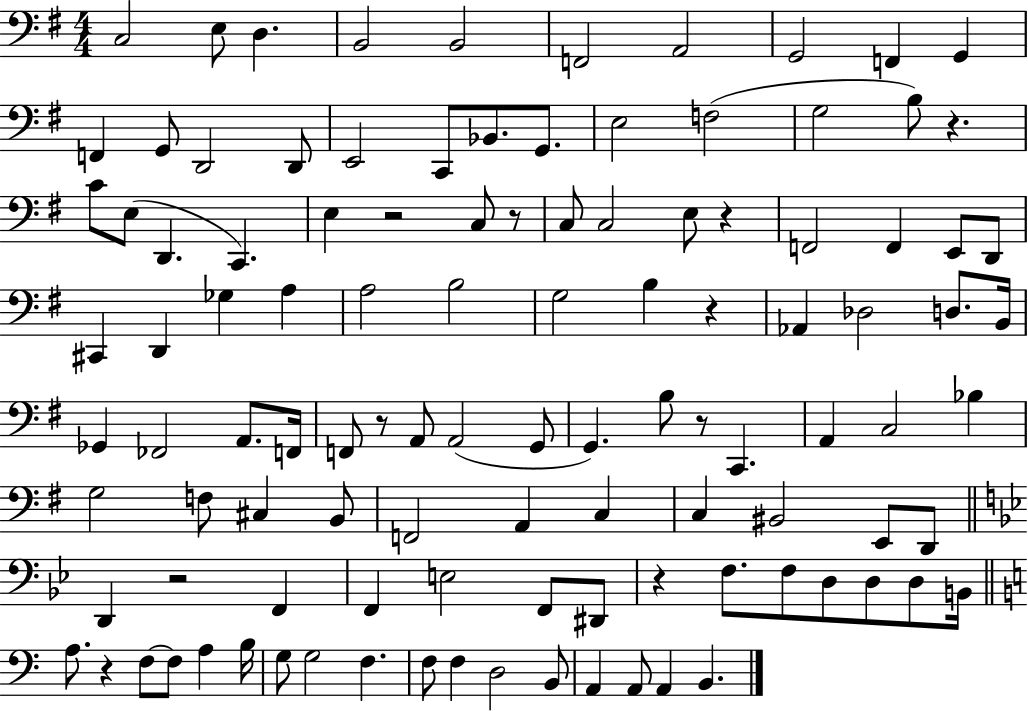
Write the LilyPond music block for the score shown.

{
  \clef bass
  \numericTimeSignature
  \time 4/4
  \key g \major
  c2 e8 d4. | b,2 b,2 | f,2 a,2 | g,2 f,4 g,4 | \break f,4 g,8 d,2 d,8 | e,2 c,8 bes,8. g,8. | e2 f2( | g2 b8) r4. | \break c'8 e8( d,4. c,4.) | e4 r2 c8 r8 | c8 c2 e8 r4 | f,2 f,4 e,8 d,8 | \break cis,4 d,4 ges4 a4 | a2 b2 | g2 b4 r4 | aes,4 des2 d8. b,16 | \break ges,4 fes,2 a,8. f,16 | f,8 r8 a,8 a,2( g,8 | g,4.) b8 r8 c,4. | a,4 c2 bes4 | \break g2 f8 cis4 b,8 | f,2 a,4 c4 | c4 bis,2 e,8 d,8 | \bar "||" \break \key g \minor d,4 r2 f,4 | f,4 e2 f,8 dis,8 | r4 f8. f8 d8 d8 d8 b,16 | \bar "||" \break \key a \minor a8. r4 f8~ f8 a4 b16 | g8 g2 f4. | f8 f4 d2 b,8 | a,4 a,8 a,4 b,4. | \break \bar "|."
}